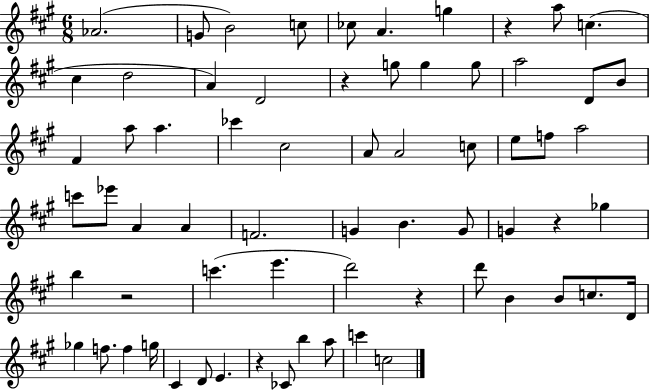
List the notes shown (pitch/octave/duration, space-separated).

Ab4/h. G4/e B4/h C5/e Cb5/e A4/q. G5/q R/q A5/e C5/q. C#5/q D5/h A4/q D4/h R/q G5/e G5/q G5/e A5/h D4/e B4/e F#4/q A5/e A5/q. Cb6/q C#5/h A4/e A4/h C5/e E5/e F5/e A5/h C6/e Eb6/e A4/q A4/q F4/h. G4/q B4/q. G4/e G4/q R/q Gb5/q B5/q R/h C6/q. E6/q. D6/h R/q D6/e B4/q B4/e C5/e. D4/s Gb5/q F5/e. F5/q G5/s C#4/q D4/e E4/q. R/q Cb4/e B5/q A5/e C6/q C5/h